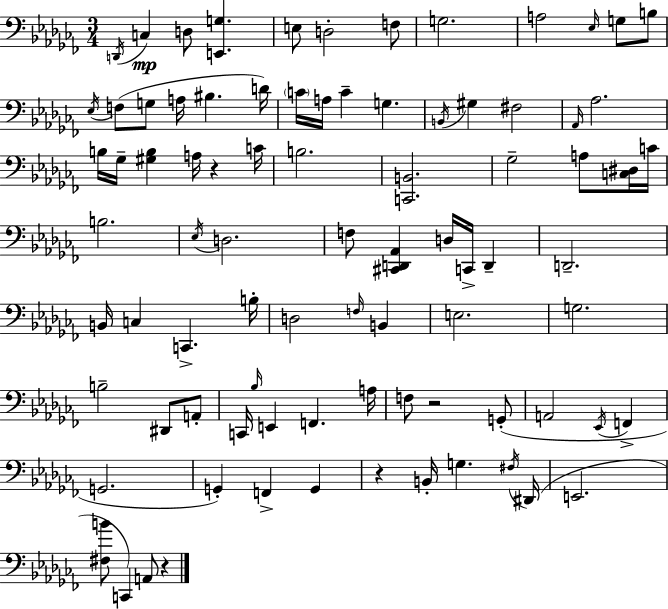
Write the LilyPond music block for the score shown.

{
  \clef bass
  \numericTimeSignature
  \time 3/4
  \key aes \minor
  \acciaccatura { d,16 }\mp c4 d8 <e, g>4. | e8 d2-. f8 | g2. | a2 \grace { ees16 } g8 b8 | \break \acciaccatura { ees16 }( f8 g8 a16 bis4. d'16) | \parenthesize c'16 a16 c'4-- g4. | \acciaccatura { b,16 } gis4 fis2 | \grace { aes,16 } aes2. | \break b16 ges16-- <gis b>4 a16 r4 c'16 | b2. | <c, b,>2. | ges2-- a8 <c dis>16 c'16 | \break b2. | \acciaccatura { ees16 } d2. | f8 <cis, d, aes,>4 d16 c,16-> d,4-- | d,2.-- | \break b,16 c4 c,4.-> b16-. | d2 \grace { f16 } b,4 | e2. | g2. | \break b2-- dis,8 a,8-. | c,16 \grace { bes16 } e,4 f,4. a16 | f8 r2 g,8-.( | a,2 \acciaccatura { ees,16 } f,4-> | \break g,2. | g,4-.) f,4-> g,4 | r4 b,16-. g4. \acciaccatura { fis16 } dis,16( | e,2. | \break <fis b'>8 c,4) a,8 r4 | \bar "|."
}